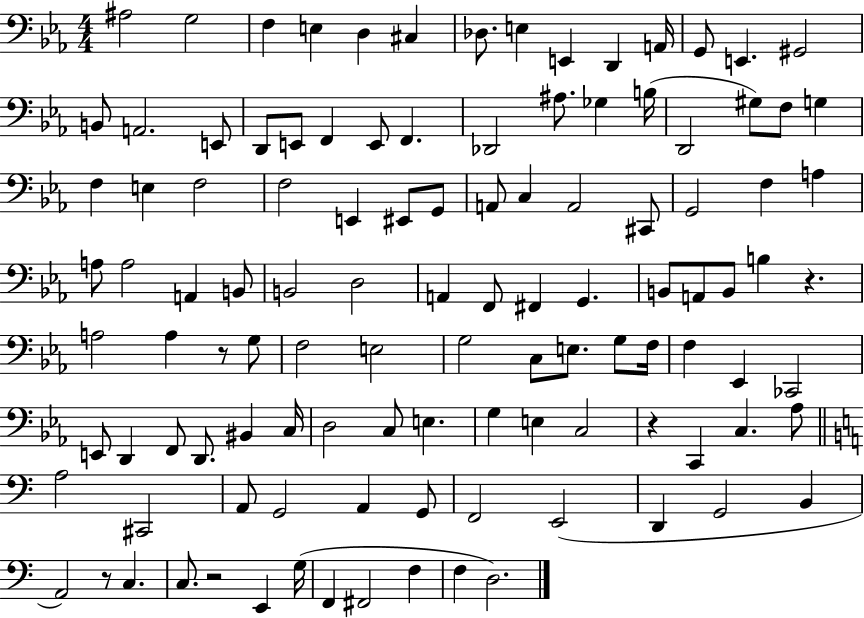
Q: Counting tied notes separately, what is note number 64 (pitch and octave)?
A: G3